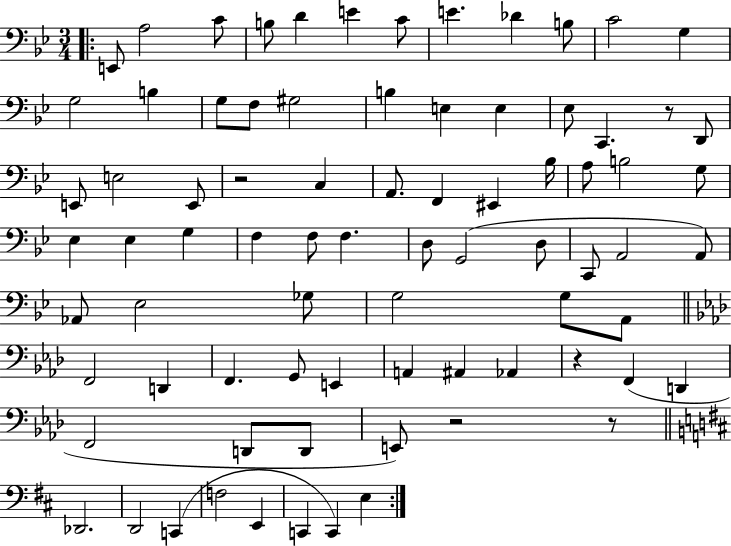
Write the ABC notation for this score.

X:1
T:
M:3/4
L:1/8
K:Bb clef=bass
|: =E,, A,4 C | =B, D2 =E2 C | =E3 _D2 =B, | C4 G,2 |
G,4 =B,2 | G, F, ^G,4 | =B,2 =E,2 =E,2 | E, C,,3 z D,, |
=E,, =E,4 =E,, | z4 C,2 | A,,3/2 F,,2 ^E,,2 B,/2 | A, =B,4 G, |
E,2 E,2 G,2 | F,2 F, F,3 | D, (G,,4 D, | C,, A,,4 A,,) |
_A,, E,4 _G, | G,4 G, A,, ||
K:Fm clef=bass
F,,4 =D,,2 | F,,3 G,, =E,,2 | =A,,2 ^A,,2 _A,,2 | z2 (F,,2 =D,,2 |
F,,4 =D,, =D,, | =E,,) z4 z ||
K:D clef=bass
_D,,6 | D,,4 (=C,,2 | =F,4 E,,2 | =C,,2 =C,,2) E,2 :|